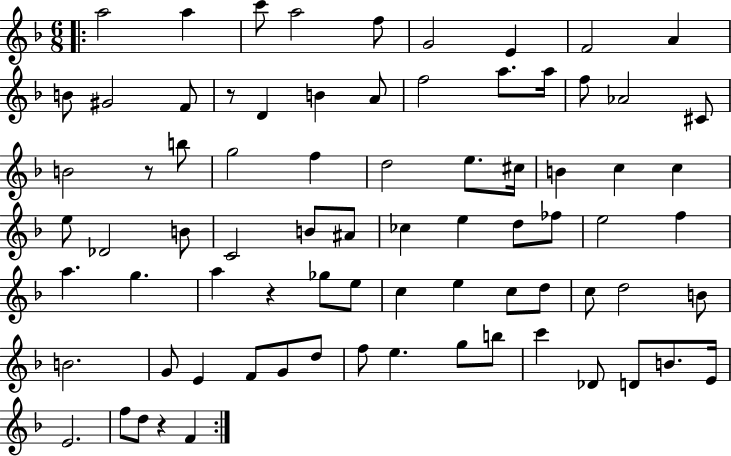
X:1
T:
M:6/8
L:1/8
K:F
|: a4 a2 | c' a4 f | G4 E2 | F4 A2 |
=B ^G4 F | z D2 =B2 A | f4 a3/2 a/2 | f _A4 ^C |
=B4 z =b | g4 f2 | d4 e3/2 ^c/2 | =B2 c2 c2 |
e _D4 =B | C4 =B ^A | _c2 e2 d _f | e4 f2 |
a3 g3 | a2 z2 _g e | c2 e2 c d | c d4 =B |
=B6 | G E2 F G d | f e3 g =b | c'2 _D =D =B3/2 E/2 |
E6 | f d z2 F2 :|